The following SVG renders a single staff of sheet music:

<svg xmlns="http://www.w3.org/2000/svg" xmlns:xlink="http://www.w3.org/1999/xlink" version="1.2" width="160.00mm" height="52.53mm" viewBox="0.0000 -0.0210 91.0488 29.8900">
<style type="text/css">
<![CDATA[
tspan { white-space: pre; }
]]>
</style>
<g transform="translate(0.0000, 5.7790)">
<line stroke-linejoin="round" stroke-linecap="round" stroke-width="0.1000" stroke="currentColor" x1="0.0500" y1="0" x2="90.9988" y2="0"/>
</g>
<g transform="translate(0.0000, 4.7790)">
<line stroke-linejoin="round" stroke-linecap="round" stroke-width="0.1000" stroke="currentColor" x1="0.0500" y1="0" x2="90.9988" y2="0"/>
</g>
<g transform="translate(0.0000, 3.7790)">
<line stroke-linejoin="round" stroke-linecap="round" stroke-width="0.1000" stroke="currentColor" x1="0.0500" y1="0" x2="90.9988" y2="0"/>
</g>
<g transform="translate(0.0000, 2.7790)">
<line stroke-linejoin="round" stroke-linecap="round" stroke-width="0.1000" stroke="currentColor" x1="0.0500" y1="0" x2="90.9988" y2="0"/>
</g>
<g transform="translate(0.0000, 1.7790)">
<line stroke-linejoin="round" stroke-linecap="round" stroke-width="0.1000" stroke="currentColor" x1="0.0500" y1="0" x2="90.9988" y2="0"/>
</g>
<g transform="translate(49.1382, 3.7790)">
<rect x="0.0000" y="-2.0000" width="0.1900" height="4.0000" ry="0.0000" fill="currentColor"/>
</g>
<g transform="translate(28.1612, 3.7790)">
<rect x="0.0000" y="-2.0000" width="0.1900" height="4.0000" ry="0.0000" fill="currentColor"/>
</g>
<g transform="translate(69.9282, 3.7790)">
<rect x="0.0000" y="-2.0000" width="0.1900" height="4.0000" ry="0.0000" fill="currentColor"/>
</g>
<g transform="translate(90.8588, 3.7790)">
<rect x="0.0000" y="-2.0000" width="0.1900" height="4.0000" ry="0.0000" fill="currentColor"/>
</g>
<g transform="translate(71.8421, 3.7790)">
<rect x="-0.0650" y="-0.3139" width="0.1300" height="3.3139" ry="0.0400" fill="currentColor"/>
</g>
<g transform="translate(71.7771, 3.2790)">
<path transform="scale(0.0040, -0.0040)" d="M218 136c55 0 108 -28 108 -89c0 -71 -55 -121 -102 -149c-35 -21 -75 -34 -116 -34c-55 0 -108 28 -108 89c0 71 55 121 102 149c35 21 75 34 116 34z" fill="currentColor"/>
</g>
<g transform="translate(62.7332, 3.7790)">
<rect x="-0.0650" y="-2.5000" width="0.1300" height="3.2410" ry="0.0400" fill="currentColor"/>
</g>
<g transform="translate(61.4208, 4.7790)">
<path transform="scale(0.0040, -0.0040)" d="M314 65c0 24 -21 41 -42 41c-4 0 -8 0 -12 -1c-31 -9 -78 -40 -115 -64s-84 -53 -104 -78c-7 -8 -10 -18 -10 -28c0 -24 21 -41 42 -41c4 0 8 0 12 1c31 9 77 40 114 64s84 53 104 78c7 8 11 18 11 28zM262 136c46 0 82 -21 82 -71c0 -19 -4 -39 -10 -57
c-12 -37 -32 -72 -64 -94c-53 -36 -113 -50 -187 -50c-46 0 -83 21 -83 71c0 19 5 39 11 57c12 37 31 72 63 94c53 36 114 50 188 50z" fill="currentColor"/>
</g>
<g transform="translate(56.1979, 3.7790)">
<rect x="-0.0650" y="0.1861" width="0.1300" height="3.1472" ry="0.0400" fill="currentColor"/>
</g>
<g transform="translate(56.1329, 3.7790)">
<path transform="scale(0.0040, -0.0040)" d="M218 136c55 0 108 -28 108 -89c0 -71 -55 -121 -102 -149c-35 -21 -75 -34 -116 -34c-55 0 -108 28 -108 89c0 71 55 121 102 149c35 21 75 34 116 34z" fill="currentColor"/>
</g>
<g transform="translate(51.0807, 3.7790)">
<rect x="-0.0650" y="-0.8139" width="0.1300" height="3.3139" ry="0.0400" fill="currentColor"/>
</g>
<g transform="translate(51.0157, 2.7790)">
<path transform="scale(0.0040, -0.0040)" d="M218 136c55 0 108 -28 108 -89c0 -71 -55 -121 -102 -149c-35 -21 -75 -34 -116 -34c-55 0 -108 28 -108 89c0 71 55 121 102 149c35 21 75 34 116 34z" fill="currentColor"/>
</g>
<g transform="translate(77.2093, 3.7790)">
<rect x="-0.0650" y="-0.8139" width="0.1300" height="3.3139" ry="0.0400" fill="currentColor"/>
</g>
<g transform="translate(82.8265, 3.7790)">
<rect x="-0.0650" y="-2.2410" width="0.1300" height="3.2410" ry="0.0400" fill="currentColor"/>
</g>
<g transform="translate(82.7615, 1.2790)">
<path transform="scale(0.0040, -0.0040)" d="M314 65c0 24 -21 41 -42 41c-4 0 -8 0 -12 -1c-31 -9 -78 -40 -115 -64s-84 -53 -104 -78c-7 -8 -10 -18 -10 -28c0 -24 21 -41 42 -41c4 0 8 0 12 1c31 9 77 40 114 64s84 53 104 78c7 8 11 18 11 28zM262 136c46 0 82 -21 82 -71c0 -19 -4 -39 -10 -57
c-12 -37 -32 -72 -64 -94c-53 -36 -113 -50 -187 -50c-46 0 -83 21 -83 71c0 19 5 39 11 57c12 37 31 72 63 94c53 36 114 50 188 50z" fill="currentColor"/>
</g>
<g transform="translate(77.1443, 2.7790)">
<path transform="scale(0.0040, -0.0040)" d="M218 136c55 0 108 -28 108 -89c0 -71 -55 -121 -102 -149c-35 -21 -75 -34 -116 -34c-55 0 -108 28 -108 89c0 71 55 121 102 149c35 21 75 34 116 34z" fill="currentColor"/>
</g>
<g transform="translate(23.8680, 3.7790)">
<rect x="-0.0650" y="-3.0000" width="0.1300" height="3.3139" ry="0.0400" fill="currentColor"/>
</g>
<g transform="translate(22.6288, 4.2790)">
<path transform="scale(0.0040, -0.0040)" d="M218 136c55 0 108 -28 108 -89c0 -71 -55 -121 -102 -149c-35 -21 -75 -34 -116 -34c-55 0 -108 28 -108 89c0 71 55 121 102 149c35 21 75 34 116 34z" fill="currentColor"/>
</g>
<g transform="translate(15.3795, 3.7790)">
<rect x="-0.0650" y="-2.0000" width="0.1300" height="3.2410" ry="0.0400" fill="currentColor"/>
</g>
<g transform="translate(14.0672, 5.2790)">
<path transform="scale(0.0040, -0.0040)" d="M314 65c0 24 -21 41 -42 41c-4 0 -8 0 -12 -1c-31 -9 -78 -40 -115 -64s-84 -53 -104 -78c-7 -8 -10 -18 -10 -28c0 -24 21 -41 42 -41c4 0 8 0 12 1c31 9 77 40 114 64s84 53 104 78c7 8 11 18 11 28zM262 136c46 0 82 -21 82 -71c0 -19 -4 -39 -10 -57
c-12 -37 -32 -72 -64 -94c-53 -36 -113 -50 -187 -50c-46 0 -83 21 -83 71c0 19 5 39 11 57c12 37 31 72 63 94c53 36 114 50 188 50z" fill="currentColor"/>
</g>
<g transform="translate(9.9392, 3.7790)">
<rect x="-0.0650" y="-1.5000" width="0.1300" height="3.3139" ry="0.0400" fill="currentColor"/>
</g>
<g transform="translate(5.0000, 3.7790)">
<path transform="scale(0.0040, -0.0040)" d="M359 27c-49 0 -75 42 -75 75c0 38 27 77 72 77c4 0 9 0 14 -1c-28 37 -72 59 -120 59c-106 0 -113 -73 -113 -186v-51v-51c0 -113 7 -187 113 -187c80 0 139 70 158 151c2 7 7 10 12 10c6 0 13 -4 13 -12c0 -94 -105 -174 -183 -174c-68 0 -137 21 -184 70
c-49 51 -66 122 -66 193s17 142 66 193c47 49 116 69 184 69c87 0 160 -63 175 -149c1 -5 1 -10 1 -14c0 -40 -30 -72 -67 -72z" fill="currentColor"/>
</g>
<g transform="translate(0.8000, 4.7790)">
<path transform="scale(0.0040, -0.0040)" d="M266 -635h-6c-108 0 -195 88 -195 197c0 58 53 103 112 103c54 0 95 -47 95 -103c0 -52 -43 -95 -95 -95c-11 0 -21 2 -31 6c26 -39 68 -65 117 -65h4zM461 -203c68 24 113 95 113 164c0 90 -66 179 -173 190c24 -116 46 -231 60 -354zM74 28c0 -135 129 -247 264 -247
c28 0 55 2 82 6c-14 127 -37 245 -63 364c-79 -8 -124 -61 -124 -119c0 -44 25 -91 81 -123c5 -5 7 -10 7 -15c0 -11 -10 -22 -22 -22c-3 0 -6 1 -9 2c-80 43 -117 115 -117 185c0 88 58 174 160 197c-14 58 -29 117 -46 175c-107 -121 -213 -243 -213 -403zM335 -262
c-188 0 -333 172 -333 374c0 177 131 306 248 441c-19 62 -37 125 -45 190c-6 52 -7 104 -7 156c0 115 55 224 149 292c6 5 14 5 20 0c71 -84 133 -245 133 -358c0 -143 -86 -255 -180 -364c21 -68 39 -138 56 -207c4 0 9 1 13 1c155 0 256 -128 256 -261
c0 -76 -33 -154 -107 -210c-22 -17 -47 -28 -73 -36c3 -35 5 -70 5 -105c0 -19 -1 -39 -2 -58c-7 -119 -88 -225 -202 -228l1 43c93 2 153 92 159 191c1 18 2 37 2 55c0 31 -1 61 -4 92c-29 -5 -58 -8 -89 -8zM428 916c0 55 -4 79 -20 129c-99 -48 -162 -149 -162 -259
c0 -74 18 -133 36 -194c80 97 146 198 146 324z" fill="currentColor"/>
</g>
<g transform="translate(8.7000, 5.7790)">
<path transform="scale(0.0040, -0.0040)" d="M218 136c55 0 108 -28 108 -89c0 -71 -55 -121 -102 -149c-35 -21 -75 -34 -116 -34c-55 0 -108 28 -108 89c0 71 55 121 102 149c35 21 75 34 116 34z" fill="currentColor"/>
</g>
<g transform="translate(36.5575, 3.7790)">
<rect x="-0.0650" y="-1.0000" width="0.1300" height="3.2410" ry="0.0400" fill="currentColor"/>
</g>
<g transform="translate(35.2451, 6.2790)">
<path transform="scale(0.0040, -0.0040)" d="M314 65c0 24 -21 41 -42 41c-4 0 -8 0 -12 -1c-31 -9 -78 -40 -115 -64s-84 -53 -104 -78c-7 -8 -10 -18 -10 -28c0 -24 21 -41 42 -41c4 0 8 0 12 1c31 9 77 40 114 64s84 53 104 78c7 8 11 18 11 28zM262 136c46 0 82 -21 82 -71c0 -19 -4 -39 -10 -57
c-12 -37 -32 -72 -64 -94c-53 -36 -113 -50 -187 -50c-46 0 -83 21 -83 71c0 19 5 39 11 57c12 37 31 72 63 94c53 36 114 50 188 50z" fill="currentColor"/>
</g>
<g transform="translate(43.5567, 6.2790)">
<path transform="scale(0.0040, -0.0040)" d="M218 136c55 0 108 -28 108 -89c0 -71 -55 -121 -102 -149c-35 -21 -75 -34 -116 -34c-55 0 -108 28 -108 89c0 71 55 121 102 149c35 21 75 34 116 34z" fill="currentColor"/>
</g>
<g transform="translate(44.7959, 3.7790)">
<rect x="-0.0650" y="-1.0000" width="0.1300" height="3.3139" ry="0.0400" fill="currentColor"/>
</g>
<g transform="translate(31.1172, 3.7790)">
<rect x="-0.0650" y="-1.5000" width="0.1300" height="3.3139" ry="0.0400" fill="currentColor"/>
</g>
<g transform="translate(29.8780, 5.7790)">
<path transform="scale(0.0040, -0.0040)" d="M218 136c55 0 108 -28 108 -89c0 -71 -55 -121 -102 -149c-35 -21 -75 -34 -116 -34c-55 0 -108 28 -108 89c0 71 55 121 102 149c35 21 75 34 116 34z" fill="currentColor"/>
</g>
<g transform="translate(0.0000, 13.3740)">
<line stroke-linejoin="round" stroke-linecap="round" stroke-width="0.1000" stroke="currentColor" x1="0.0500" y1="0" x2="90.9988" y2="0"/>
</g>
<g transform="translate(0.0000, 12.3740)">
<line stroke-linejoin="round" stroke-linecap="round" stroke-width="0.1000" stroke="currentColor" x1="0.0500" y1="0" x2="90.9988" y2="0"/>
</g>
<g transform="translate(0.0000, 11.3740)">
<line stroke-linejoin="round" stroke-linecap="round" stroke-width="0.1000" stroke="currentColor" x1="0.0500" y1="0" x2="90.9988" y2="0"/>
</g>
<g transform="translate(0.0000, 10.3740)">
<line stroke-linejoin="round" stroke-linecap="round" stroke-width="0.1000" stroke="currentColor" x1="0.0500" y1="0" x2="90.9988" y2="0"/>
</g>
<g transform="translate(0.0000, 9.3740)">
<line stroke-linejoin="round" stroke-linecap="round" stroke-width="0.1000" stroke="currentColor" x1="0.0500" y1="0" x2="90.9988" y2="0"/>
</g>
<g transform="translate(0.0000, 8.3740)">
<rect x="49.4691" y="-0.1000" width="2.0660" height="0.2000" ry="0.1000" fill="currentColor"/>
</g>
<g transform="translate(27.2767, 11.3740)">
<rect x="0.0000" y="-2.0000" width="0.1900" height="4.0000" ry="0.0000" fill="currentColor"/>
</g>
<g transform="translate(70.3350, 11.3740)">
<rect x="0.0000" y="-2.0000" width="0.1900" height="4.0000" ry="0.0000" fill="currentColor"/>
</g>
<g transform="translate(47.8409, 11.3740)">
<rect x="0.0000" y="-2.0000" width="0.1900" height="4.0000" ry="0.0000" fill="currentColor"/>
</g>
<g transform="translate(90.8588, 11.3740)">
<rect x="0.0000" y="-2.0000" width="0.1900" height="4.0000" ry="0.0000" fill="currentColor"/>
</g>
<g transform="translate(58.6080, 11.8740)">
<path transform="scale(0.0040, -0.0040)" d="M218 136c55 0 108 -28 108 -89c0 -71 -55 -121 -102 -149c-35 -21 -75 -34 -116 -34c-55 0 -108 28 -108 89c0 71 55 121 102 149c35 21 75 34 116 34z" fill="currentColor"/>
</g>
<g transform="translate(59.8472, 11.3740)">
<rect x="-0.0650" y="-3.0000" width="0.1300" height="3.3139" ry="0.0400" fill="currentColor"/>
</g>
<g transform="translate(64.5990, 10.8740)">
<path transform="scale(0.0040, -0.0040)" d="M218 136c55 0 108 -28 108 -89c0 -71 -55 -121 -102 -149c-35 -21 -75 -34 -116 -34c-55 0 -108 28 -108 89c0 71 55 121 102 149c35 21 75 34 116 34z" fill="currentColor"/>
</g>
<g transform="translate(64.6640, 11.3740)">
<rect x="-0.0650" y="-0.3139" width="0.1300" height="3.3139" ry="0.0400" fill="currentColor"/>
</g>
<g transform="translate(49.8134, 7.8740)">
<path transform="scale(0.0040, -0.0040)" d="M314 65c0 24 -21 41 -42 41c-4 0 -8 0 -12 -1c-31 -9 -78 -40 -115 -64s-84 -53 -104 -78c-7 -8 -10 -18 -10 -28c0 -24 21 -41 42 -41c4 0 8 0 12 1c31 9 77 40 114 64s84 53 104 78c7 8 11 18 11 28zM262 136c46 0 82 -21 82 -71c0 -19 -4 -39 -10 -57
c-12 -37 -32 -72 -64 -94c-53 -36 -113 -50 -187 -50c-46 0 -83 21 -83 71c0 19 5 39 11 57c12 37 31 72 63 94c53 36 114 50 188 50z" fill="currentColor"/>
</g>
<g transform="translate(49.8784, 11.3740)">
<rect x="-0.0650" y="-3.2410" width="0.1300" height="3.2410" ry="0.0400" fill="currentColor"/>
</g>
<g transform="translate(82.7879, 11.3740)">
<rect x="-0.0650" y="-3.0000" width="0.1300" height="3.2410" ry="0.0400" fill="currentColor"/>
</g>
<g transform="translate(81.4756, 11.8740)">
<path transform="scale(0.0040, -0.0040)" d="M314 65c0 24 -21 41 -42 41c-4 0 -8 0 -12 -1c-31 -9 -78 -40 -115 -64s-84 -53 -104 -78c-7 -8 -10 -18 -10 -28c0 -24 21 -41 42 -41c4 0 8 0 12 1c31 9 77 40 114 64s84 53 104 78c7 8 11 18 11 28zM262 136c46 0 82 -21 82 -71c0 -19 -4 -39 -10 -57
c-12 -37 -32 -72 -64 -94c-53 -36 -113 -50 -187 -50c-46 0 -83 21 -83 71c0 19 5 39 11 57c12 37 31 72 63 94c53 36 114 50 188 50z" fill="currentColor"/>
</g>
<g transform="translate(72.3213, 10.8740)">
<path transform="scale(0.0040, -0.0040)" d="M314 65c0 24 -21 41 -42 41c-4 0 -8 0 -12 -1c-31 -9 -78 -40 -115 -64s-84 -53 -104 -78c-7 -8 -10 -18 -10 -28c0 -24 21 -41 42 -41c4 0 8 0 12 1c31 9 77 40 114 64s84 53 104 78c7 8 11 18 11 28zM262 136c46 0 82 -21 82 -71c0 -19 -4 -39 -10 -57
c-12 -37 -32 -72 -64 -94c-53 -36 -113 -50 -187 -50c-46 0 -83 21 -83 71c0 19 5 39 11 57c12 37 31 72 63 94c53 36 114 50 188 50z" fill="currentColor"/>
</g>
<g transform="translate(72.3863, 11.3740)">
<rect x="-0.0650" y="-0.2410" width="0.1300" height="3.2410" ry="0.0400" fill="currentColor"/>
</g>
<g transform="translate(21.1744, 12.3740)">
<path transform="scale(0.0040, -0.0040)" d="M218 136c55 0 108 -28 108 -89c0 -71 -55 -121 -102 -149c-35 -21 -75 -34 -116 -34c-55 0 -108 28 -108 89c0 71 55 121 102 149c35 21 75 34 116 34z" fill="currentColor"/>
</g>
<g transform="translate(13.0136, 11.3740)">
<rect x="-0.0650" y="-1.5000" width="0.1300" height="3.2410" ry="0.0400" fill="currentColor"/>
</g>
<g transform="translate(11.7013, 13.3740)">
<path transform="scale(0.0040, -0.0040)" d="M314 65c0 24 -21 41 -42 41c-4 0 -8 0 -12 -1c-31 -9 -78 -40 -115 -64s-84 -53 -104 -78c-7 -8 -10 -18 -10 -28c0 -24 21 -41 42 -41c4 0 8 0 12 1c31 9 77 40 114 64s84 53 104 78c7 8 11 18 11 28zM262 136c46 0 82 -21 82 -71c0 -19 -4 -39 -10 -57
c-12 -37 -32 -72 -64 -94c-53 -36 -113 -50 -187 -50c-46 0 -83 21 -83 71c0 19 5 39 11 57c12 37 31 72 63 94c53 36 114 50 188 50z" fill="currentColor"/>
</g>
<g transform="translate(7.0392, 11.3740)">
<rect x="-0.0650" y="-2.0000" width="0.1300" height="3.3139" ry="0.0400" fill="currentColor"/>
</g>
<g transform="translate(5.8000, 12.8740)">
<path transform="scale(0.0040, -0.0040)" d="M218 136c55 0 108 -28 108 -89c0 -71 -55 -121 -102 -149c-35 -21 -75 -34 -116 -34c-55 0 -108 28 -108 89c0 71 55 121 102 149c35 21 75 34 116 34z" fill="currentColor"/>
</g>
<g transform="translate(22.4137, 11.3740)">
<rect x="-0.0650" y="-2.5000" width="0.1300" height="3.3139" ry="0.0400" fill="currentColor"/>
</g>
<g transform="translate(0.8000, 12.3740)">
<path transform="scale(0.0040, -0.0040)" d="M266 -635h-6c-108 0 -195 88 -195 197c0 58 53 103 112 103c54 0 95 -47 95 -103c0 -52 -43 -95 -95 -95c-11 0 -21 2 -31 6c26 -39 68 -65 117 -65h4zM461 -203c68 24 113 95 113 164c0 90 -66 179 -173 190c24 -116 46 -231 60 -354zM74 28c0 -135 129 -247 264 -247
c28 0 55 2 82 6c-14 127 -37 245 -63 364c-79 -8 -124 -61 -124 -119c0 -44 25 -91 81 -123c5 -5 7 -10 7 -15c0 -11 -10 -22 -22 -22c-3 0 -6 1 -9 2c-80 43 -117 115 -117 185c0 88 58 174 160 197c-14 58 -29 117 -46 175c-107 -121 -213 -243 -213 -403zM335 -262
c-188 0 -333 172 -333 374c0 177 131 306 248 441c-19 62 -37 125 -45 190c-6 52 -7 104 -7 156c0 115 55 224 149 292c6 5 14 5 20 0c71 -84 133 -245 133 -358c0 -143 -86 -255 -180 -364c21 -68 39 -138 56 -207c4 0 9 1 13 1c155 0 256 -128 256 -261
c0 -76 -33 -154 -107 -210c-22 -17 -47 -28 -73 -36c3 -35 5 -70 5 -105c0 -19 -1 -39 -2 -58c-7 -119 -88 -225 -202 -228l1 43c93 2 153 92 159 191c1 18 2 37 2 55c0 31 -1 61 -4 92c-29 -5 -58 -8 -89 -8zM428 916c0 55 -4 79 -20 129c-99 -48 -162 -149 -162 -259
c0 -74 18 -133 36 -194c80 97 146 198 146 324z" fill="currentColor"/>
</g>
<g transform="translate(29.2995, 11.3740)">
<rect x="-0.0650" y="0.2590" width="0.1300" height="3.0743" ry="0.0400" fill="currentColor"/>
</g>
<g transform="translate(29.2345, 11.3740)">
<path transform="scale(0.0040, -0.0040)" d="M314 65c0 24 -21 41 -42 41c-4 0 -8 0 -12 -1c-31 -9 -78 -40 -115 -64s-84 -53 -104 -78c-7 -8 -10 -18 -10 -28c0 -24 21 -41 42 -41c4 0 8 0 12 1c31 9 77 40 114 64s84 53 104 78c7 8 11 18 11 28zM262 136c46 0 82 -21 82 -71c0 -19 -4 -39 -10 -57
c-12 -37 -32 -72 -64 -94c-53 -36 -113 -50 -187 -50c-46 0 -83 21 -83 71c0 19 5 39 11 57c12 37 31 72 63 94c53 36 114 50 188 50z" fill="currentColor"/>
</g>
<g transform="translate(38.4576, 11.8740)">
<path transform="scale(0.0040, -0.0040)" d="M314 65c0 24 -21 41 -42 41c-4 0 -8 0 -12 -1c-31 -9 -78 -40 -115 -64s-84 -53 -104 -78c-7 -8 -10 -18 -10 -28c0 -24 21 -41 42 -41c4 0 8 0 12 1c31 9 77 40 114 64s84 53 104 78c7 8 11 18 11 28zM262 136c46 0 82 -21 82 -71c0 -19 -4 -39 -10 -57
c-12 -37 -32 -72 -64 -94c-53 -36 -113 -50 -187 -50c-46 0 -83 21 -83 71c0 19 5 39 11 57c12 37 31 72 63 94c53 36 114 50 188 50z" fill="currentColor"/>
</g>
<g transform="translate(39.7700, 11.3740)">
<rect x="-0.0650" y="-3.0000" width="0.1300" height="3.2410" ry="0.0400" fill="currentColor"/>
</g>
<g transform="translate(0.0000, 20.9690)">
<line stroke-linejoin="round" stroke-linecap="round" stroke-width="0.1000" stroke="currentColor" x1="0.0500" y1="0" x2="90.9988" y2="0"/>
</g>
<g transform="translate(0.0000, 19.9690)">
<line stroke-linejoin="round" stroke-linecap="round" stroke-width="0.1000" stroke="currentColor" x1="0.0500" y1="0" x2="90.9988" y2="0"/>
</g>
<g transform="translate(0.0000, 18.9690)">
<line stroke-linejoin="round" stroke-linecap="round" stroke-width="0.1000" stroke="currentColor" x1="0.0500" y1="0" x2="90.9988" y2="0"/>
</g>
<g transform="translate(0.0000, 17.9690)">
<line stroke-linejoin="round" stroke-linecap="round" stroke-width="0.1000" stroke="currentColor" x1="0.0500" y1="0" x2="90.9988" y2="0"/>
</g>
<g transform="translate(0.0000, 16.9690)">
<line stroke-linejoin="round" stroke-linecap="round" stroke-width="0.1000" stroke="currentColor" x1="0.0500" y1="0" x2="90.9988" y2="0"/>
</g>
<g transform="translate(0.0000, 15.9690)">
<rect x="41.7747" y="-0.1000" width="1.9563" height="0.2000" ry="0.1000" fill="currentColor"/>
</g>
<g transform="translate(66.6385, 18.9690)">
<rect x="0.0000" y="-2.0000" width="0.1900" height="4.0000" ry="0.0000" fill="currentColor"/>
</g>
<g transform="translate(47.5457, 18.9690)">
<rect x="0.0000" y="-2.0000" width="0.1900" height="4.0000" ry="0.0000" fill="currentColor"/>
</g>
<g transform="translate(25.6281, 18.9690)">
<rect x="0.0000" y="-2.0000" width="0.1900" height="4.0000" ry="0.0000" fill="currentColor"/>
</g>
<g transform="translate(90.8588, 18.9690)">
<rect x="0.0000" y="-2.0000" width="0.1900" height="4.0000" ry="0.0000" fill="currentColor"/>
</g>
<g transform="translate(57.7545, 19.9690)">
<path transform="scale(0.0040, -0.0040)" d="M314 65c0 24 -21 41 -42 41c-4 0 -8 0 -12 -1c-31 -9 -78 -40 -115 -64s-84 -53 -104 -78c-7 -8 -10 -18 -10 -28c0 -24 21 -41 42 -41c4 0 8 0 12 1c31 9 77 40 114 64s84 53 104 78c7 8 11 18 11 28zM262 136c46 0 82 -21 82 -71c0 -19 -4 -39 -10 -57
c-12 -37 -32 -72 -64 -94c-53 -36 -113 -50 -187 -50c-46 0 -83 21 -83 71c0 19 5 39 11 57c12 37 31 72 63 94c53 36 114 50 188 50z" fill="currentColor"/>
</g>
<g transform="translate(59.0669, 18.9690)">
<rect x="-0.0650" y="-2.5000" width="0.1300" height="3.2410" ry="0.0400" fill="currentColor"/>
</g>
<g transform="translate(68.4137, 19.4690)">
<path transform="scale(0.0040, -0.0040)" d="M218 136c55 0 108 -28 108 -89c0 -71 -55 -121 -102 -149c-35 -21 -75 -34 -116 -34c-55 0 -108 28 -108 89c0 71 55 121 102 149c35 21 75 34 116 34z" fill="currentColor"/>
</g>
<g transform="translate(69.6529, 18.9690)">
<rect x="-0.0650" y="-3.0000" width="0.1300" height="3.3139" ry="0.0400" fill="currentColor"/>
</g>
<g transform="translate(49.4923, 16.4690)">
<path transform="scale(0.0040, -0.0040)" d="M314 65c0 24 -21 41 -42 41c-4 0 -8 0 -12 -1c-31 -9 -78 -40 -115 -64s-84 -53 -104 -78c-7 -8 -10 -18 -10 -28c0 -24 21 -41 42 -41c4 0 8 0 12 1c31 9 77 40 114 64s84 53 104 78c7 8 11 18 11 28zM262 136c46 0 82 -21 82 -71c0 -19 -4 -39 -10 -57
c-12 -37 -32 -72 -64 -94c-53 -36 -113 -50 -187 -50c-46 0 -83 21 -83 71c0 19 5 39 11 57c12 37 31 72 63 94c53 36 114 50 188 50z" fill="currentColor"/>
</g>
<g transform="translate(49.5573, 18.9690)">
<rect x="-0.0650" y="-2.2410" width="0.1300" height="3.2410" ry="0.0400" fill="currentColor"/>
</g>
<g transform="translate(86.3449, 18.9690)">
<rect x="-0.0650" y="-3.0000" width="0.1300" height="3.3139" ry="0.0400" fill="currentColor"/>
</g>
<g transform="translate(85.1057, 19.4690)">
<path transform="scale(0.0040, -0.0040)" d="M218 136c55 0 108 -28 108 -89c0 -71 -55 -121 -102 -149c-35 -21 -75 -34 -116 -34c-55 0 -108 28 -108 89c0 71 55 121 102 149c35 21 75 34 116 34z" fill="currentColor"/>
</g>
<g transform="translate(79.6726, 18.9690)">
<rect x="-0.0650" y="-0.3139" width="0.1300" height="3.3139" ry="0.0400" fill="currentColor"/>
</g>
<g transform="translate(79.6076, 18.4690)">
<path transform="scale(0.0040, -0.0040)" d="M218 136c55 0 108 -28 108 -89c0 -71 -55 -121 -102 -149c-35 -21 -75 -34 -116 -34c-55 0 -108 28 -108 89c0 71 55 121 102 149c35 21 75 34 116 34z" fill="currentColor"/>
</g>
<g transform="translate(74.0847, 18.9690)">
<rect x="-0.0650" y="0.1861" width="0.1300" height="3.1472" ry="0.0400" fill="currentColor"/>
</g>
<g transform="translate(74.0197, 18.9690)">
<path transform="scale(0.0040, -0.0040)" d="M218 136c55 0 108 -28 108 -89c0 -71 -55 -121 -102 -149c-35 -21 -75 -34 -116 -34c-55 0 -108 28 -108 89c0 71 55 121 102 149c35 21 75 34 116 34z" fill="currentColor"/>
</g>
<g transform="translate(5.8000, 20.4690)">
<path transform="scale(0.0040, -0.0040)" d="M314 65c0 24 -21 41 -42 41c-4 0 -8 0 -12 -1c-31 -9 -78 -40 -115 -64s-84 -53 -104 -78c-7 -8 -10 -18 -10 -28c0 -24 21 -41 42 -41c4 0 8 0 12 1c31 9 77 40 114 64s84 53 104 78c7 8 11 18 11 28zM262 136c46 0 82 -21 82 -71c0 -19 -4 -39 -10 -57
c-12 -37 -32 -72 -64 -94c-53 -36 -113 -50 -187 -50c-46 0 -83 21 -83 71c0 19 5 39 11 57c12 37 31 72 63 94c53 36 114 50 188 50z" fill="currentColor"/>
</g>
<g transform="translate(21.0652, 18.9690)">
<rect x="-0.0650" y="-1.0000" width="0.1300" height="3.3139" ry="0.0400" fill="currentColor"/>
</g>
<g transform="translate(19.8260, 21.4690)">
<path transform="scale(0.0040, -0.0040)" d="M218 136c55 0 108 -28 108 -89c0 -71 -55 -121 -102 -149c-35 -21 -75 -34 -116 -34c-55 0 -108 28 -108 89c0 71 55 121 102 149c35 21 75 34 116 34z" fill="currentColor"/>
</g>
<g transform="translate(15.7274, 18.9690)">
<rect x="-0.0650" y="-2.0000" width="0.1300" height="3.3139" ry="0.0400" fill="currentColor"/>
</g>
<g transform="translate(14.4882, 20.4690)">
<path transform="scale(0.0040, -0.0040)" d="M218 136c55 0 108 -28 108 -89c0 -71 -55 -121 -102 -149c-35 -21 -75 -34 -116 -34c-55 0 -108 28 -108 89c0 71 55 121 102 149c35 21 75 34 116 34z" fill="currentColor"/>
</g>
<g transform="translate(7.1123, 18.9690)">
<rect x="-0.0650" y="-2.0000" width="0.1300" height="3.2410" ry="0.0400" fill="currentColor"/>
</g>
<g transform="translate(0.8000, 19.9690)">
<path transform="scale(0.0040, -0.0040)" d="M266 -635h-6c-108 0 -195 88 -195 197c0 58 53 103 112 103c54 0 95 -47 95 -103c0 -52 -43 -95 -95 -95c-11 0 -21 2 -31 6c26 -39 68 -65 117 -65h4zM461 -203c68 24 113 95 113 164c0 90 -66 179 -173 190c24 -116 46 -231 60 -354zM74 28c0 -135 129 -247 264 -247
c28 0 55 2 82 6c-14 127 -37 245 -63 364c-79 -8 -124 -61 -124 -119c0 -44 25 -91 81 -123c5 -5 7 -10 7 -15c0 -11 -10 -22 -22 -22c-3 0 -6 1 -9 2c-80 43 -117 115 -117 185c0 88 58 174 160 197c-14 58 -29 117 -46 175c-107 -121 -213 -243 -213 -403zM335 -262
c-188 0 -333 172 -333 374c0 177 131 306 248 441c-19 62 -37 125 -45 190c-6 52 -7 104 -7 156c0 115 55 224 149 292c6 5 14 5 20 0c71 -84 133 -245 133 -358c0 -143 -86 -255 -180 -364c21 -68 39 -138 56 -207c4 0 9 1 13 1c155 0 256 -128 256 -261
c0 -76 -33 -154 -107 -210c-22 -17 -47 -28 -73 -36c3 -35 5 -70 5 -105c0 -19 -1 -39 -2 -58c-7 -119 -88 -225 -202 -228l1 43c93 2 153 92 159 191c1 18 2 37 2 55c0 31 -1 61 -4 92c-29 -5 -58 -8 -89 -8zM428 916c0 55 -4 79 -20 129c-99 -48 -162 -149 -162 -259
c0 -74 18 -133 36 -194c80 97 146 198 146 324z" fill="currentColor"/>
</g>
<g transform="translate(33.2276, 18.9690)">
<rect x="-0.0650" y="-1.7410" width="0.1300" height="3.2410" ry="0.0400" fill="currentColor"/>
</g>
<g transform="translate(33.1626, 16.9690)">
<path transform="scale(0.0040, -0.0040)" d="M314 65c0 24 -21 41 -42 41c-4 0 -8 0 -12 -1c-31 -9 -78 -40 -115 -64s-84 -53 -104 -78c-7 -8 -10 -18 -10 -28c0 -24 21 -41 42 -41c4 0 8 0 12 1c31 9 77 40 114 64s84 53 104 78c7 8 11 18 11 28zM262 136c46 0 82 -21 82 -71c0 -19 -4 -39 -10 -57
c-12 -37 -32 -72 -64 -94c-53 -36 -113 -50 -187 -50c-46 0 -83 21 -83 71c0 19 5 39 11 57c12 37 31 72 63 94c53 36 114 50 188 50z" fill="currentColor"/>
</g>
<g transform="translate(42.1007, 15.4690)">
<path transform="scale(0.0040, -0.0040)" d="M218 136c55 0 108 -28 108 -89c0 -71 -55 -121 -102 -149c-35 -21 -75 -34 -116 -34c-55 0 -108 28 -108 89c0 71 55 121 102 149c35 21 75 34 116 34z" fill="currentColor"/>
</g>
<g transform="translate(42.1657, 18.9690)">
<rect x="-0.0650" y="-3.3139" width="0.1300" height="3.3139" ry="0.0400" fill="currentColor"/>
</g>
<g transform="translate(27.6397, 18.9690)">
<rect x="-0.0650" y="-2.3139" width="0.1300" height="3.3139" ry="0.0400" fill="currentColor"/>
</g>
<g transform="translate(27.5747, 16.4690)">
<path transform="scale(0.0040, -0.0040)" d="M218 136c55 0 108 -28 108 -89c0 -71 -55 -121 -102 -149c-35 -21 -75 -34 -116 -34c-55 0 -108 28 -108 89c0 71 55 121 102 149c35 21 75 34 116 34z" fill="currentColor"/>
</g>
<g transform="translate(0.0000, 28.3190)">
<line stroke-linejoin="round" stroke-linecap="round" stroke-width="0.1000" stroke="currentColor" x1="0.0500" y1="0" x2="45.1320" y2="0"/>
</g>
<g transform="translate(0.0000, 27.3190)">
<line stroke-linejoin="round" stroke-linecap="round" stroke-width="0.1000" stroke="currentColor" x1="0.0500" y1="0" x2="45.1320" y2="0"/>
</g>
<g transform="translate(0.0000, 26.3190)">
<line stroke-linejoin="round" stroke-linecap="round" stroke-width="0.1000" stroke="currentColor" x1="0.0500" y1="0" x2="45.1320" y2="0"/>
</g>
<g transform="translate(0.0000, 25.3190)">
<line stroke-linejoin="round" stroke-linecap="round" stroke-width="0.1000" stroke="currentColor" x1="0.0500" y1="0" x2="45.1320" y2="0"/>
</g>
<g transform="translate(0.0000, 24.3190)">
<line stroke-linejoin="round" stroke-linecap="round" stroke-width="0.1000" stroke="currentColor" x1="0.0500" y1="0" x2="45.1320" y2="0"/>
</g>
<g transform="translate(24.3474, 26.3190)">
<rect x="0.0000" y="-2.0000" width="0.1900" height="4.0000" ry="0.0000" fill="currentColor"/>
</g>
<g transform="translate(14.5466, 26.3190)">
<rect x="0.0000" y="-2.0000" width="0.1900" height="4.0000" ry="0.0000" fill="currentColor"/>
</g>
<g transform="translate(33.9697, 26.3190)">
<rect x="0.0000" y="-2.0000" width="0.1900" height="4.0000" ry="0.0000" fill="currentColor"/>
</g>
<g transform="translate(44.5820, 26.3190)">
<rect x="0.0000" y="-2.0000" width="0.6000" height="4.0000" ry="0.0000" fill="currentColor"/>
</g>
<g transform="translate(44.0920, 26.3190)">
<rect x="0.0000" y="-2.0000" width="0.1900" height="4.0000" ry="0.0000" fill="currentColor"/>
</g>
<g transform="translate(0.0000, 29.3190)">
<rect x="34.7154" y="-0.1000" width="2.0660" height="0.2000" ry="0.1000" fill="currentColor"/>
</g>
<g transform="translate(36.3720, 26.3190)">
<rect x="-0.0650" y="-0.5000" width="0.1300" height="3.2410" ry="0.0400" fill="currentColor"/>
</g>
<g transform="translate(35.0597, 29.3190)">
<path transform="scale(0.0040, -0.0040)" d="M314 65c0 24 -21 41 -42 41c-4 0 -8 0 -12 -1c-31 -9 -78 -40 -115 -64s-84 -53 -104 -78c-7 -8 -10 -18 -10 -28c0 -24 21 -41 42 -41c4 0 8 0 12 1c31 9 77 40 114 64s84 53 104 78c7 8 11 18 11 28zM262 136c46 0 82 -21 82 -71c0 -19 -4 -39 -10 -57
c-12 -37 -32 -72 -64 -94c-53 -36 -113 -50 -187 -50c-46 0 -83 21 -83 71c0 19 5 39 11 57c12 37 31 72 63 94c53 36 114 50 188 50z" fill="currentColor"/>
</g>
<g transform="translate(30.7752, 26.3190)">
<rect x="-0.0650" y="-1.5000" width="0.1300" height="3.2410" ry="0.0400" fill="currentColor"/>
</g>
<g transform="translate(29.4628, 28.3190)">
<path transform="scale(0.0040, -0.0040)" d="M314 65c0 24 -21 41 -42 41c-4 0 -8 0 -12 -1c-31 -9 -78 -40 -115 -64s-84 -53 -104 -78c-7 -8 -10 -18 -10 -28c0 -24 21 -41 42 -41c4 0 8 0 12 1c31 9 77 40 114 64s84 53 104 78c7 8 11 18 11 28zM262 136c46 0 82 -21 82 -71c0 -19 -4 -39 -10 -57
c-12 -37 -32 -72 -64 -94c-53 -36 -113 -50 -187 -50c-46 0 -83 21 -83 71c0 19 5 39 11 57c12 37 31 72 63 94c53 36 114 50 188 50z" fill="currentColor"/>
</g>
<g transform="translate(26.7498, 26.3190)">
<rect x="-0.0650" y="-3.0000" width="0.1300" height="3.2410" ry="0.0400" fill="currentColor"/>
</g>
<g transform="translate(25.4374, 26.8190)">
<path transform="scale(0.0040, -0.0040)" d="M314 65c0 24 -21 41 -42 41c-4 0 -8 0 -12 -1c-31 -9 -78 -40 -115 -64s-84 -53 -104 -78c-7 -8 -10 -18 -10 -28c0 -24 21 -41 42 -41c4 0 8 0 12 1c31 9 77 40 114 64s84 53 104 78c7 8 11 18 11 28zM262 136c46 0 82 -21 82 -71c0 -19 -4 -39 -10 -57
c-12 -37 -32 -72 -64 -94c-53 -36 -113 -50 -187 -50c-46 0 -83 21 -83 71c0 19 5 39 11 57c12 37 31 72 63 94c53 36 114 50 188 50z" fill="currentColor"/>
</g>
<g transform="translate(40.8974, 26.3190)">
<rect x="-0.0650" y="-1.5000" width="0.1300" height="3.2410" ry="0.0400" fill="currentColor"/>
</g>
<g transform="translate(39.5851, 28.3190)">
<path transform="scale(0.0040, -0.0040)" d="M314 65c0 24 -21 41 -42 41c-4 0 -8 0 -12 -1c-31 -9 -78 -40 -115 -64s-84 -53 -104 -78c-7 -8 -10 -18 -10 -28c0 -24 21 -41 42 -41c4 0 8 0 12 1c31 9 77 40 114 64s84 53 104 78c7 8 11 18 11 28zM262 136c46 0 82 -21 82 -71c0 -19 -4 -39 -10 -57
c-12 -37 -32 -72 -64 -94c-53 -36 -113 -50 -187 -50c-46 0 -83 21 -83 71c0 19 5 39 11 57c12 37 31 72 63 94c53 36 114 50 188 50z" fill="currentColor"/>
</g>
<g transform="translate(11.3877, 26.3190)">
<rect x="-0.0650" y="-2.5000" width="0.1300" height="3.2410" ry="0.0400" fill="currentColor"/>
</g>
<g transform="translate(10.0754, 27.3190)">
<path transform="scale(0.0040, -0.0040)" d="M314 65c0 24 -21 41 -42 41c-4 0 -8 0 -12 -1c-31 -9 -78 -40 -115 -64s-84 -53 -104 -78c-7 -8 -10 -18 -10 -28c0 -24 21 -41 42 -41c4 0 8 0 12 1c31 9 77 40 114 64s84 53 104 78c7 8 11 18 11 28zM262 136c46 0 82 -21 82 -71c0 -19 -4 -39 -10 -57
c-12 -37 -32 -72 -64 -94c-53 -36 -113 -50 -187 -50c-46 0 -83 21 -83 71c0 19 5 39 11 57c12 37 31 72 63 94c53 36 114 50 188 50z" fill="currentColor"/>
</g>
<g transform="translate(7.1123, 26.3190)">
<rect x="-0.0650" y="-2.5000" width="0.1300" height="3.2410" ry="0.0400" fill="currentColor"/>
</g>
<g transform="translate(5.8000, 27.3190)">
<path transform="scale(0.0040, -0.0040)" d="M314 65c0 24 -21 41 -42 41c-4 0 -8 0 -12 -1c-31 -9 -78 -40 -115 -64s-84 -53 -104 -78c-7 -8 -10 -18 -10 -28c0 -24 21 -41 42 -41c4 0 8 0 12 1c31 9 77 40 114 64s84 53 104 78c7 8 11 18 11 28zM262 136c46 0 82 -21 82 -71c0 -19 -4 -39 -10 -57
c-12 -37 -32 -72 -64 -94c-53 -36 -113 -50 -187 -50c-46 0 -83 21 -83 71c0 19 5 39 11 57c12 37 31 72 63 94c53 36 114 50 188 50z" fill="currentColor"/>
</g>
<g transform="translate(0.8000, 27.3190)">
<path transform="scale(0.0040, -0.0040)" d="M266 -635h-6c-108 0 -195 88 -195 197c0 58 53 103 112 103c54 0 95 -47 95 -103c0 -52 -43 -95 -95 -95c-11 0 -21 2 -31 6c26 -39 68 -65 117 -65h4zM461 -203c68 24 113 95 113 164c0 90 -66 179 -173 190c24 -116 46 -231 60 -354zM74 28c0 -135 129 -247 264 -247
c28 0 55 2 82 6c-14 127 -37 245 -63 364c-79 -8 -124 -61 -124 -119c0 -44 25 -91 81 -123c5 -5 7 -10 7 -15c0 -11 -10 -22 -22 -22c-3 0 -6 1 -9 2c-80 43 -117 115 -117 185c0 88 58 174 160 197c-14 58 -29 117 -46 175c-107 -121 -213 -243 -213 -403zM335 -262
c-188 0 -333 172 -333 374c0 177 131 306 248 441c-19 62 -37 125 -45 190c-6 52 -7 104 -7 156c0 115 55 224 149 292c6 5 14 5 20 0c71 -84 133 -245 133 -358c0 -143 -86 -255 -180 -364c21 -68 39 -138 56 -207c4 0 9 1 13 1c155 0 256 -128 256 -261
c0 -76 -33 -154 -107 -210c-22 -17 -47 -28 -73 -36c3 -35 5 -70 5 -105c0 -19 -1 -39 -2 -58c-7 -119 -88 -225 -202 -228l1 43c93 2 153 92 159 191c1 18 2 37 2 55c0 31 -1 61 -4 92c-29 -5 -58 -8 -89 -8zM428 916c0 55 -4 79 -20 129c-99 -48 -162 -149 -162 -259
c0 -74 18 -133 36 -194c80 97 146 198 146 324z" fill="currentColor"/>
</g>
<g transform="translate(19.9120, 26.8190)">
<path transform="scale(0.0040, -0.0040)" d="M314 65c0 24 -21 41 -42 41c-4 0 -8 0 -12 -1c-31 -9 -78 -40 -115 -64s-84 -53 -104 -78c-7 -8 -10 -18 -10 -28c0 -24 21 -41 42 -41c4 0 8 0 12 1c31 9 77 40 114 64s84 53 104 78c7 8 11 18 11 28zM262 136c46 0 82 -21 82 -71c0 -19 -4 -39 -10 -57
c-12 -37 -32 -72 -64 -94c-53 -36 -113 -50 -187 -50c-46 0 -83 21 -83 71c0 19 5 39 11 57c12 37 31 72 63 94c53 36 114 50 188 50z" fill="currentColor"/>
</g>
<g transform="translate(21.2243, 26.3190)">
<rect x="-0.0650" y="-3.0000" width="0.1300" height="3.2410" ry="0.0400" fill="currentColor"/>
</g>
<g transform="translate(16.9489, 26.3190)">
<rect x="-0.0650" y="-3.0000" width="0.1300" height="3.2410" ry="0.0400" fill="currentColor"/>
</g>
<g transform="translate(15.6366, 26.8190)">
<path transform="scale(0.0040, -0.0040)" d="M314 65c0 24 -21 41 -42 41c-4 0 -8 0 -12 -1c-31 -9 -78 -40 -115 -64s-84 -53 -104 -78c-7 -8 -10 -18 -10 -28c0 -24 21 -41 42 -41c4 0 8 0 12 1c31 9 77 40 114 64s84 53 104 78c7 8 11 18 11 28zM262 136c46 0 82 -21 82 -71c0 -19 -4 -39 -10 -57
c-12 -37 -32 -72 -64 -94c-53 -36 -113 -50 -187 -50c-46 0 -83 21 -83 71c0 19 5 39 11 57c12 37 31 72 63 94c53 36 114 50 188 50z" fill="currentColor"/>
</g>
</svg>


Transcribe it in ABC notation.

X:1
T:
M:C
L:1/8
K:C
E2 F4 A2 | E2 D4 D2 | d2 B2 G4 | c2 d2 g4 |
F2 E4 G2 | B4 A4 | b4 A2 c2 | c4 A4 |
F4 F2 D2 | g2 f4 b2 | g4 G4 | A2 B2 c2 A2 |
G4 G4 | A4 A4 | A4 E4 | C4 E4 |]